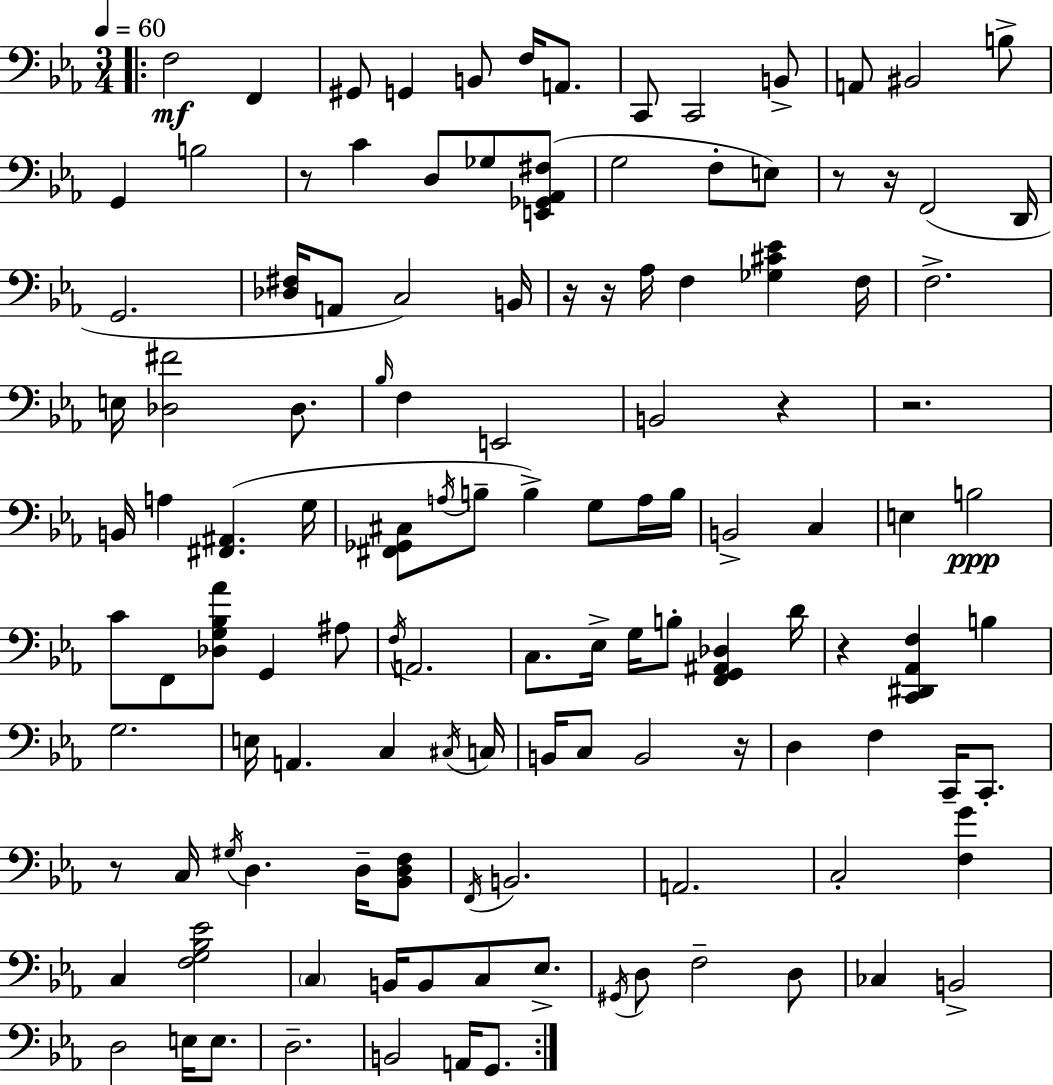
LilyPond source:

{
  \clef bass
  \numericTimeSignature
  \time 3/4
  \key c \minor
  \tempo 4 = 60
  \repeat volta 2 { \bar ".|:" f2\mf f,4 | gis,8 g,4 b,8 f16 a,8. | c,8 c,2 b,8-> | a,8 bis,2 b8-> | \break g,4 b2 | r8 c'4 d8 ges8 <e, ges, aes, fis>8( | g2 f8-. e8) | r8 r16 f,2( d,16 | \break g,2. | <des fis>16 a,8 c2) b,16 | r16 r16 aes16 f4 <ges cis' ees'>4 f16 | f2.-> | \break e16 <des fis'>2 des8. | \grace { bes16 } f4 e,2 | b,2 r4 | r2. | \break b,16 a4 <fis, ais,>4.( g16 | <fis, ges, cis>8 \acciaccatura { a16 } b8-- b4->) g8 a16 b16 | b,2-> c4 | e4 b2\ppp | \break c'8 f,8 <des g bes aes'>8 g,4 ais8 | \acciaccatura { f16 } a,2. | c8. ees16-> g16 b8-. <f, g, ais, des>4 d'16 | r4 <c, dis, aes, f>4 b4 | \break g2. | e16 a,4. c4 \acciaccatura { cis16 } c16 | b,16 c8 b,2 r16 | d4 f4 c,16-- c,8.-. | \break r8 c16 \acciaccatura { gis16 } d4. d16-- <bes, d f>8 | \acciaccatura { f,16 } b,2. | a,2. | c2-. <f g'>4 | \break c4 <f g bes ees'>2 | \parenthesize c4 b,16 b,8 c8 ees8.-> | \acciaccatura { gis,16 } d8 f2-- d8 | ces4 b,2-> | \break d2 e16 e8. | d2.-- | b,2 a,16 g,8. | }
}